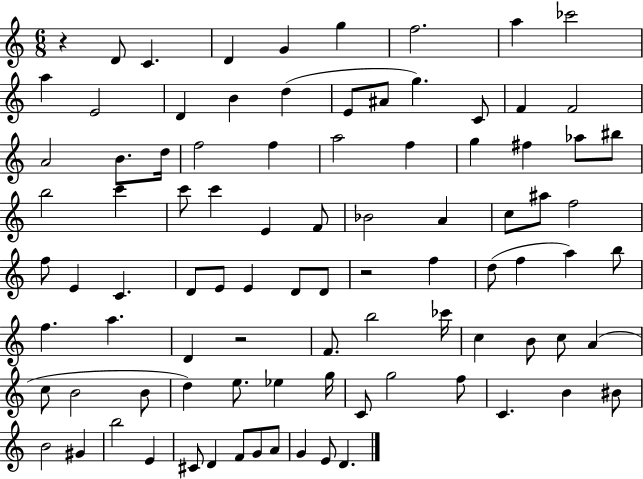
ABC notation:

X:1
T:
M:6/8
L:1/8
K:C
z2 D C3 | D2 G2 g2 | f6 | a2 _c'4 |
a2 E4 | D2 B2 (d2 | E ^A g3) C | F2 F4 |
A4 B3/2 d/2 | f4 f2 | a4 f2 | g2 ^f2 _a ^b |
b4 c'2 | c' c'2 E2 F | _B4 A2 | c ^a f4 |
f E2 C3 | D E E2 D D | z4 f2 | (d f2 a2) b |
f3 a3 | D2 z4 | F3/2 b4 _c'/2 | c2 B c (A2 |
c B4 B | d2) e3/2 _e2 g/2 | C g4 f | C3 B2 ^B |
B4 ^G2 | b4 E2 | ^C D2 F G A | G2 E D3 |]